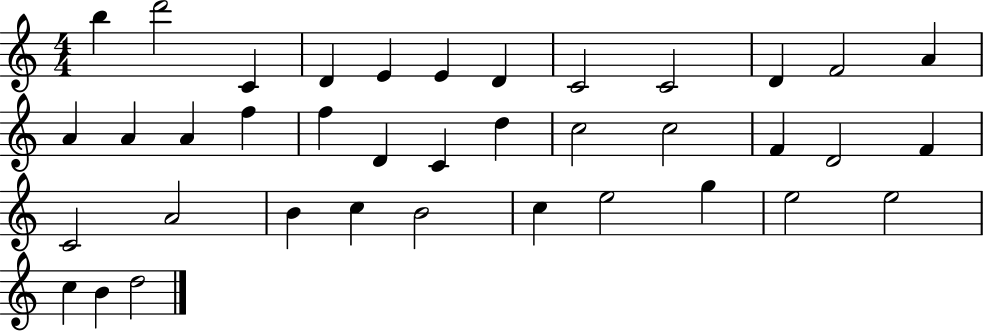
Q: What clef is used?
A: treble